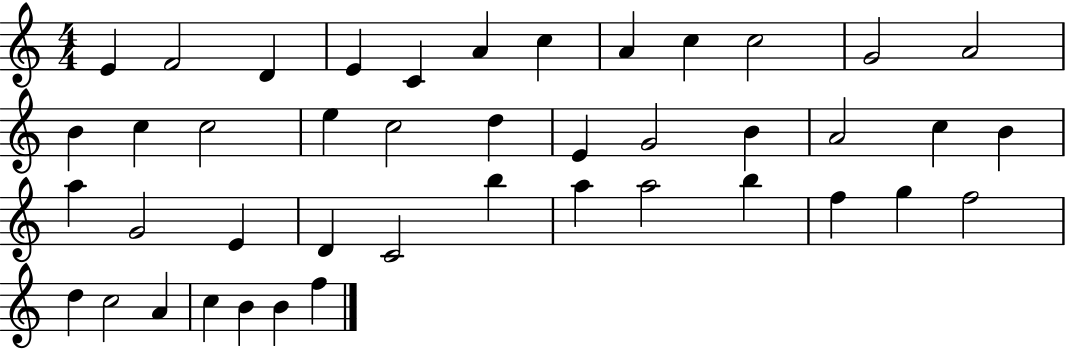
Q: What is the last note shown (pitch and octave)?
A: F5